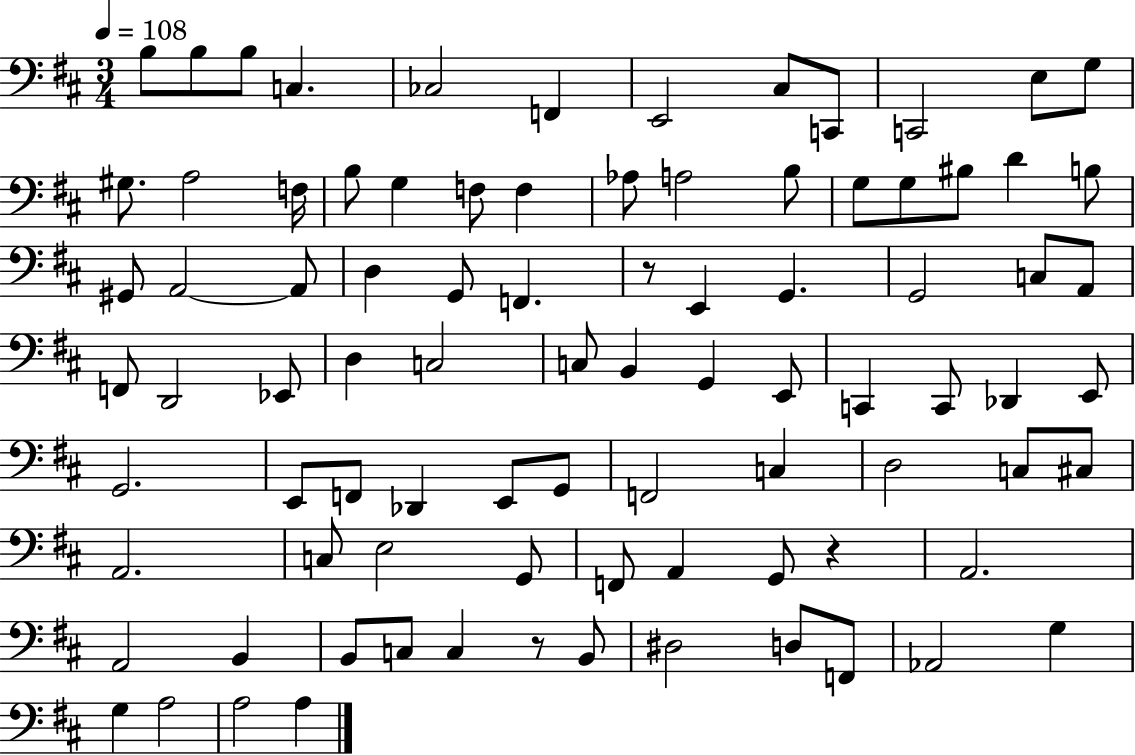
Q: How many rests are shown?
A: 3